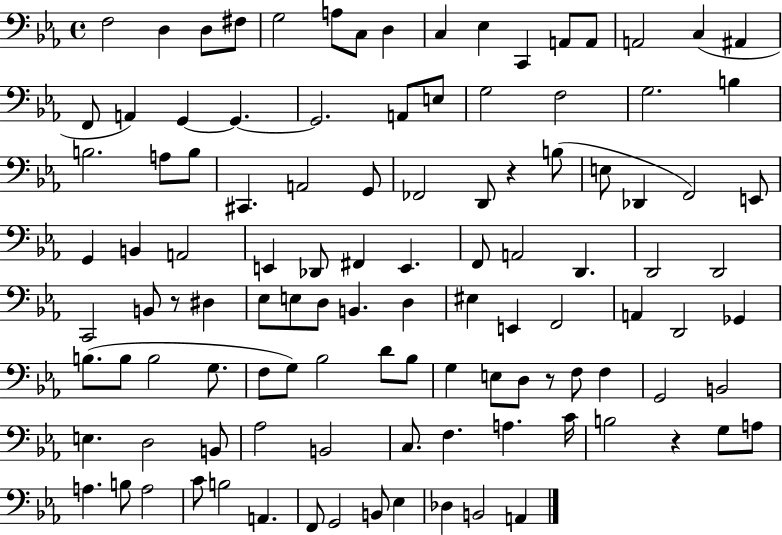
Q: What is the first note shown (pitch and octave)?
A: F3